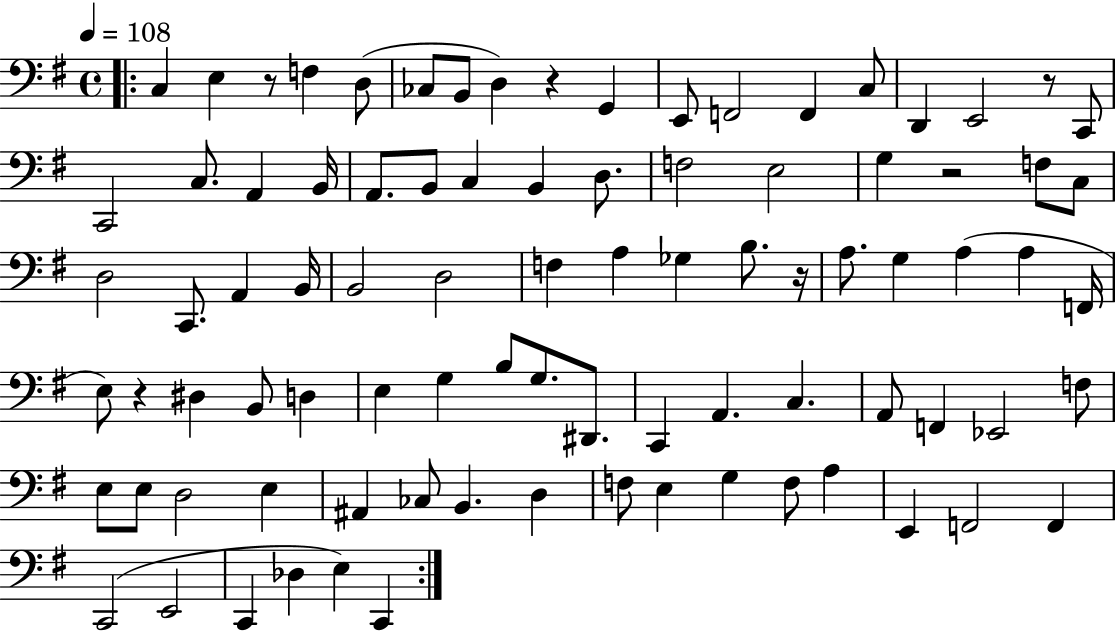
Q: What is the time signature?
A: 4/4